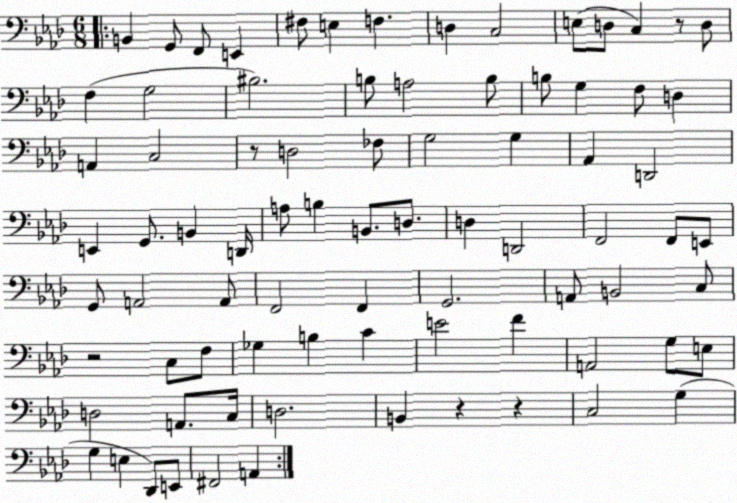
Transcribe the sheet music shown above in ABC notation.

X:1
T:
M:6/8
L:1/8
K:Ab clef=bass
|: =B,,2 G,, F,, =E,,2 | ^F, =E,2 =F,3 | =D,2 C,4 | (=E, =D, C,2) z =D, |
(F,2 G,4 | ^B,6) | =B, =A,4 =B, | =B, G,2 F, =D,2 |
=A,,2 C,4 | z =D,4 _F, | G,4 G,2 | A,,2 =D,,4 |
=E,,2 G,,3/2 =B,,2 =D,,/2 | =A, =B,2 =B,,3/2 =D,3/2 | =D,2 =D,,4 | F,,4 F,, =E,, |
G,, =A,,4 =A,, | F,,4 F,,2 | G,,6 | =A,, =B,,4 C, |
z4 C, F, | _G,2 =B,2 C2 | =E4 F2 | =A,,4 G, =E, |
=D,4 =A,,3/2 C,/2 | =D,6 | =B,,2 z2 z2 | C,4 (G,2 |
G,2 =E,2 D,,) =E,, | ^F,,4 =A,,2 :|